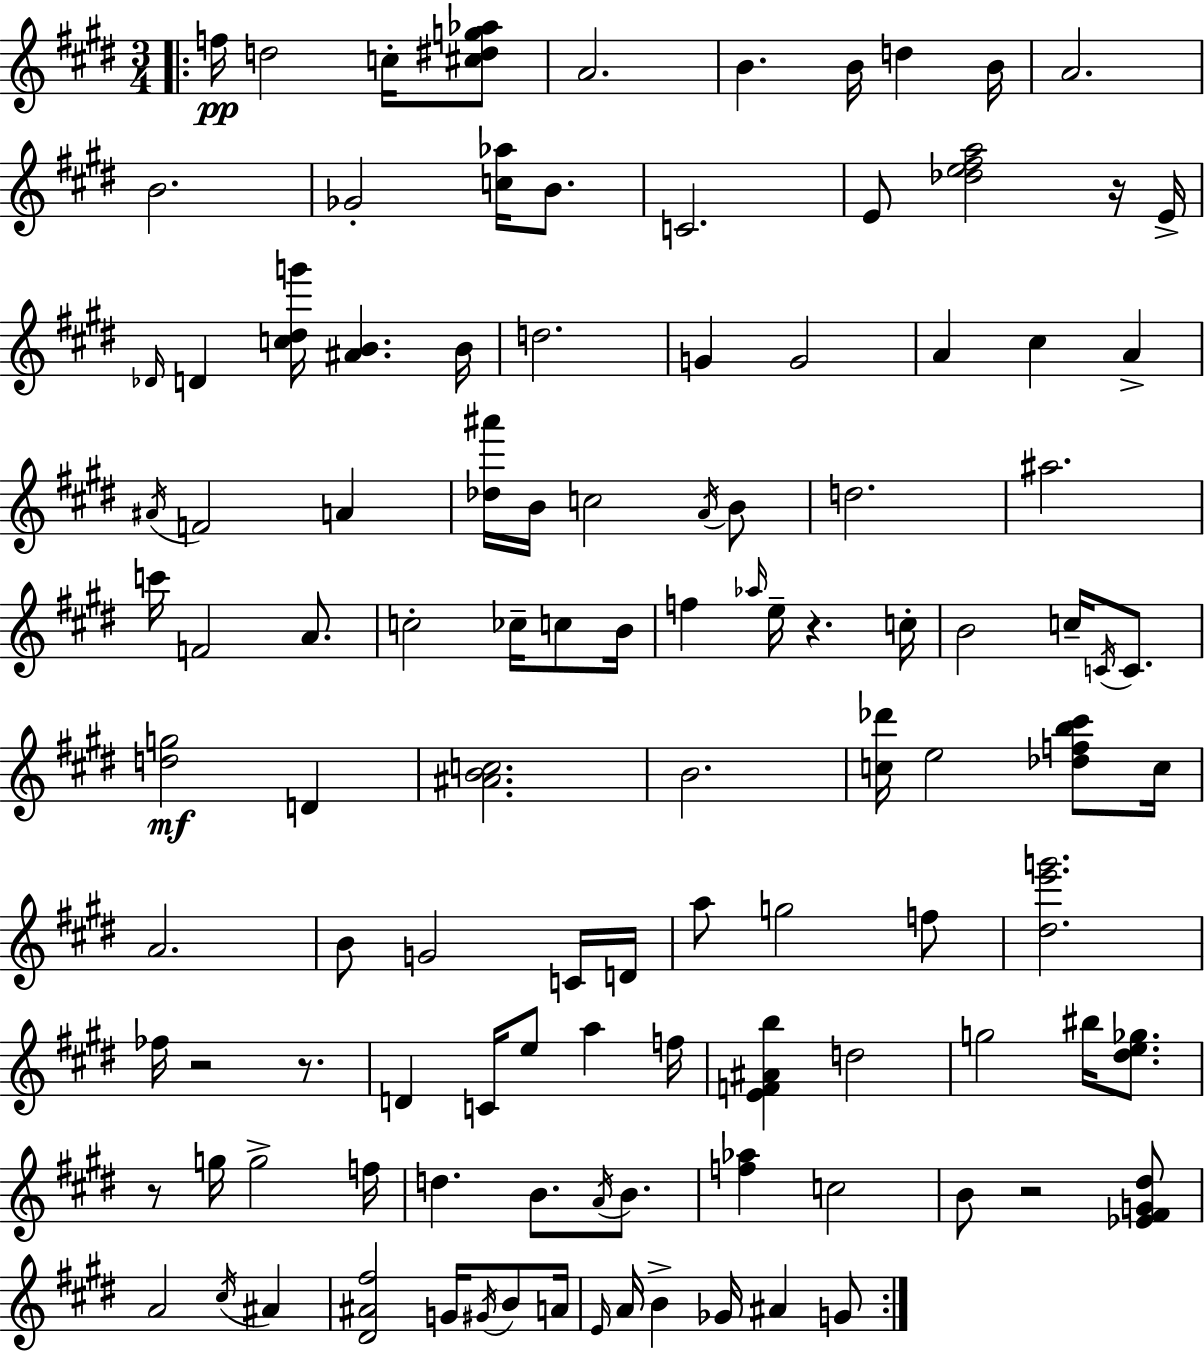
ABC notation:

X:1
T:
M:3/4
L:1/8
K:E
|: !pp!=f/2 =d4 .=c/2 [^c^d=g_a] | A6 | B3 B/2 =d2 B/2 | A6 |
B6 | ._G4 [=c_a]/2 B3/2 | =C6 | E [_defa]4 z/2 !accent!E/2 |
{_D/2} =D2 [=c^d=g']/2 [^AB]3 B/2 | =d6 | =G2 =G4 | A2 c2 !accent!A2 |
{/^A/2} =F4 =A2 | [_d^a']/2 B/2 =c4 {/=A/2} B | =d6 | ^a6 |
=c'/2 =F4 A3/2 | .=c4 !tenuto!_c/2 =c B/2 | =f2 {_a/2} !tenuto!e/2 z3 .=c/2 | B4 !tenuto!=c/2 {/=C/2} =C3/2 |
!mf![=d=g]4 =D2 | [^AB=c]6 | B6 | [=c_d']/2 e4 [_d=fb^c'] =c/2 |
A6 | B =G4 =C/2 =D/2 | a =g4 =f | [de'=g']6 |
_f/2 z4 z3/2 | =D2 =C/2 e a2 =f/2 | [E=F^Ab]2 =d4 | =g4 ^b/2 [de_g]3/2 |
z =g/2 !accent!=g4 =f/2 | =d3 B3/2 {/A/2} B3/2 | [=f_a]2 =c4 | B z4 [_EF=Gd] |
A4 {/c/2} ^A2 | [D^Af]4 =G/2 {/^G/2} B =A/2 | {E/2} A/2 !accent!B2 _G/2 ^A2 =G :|